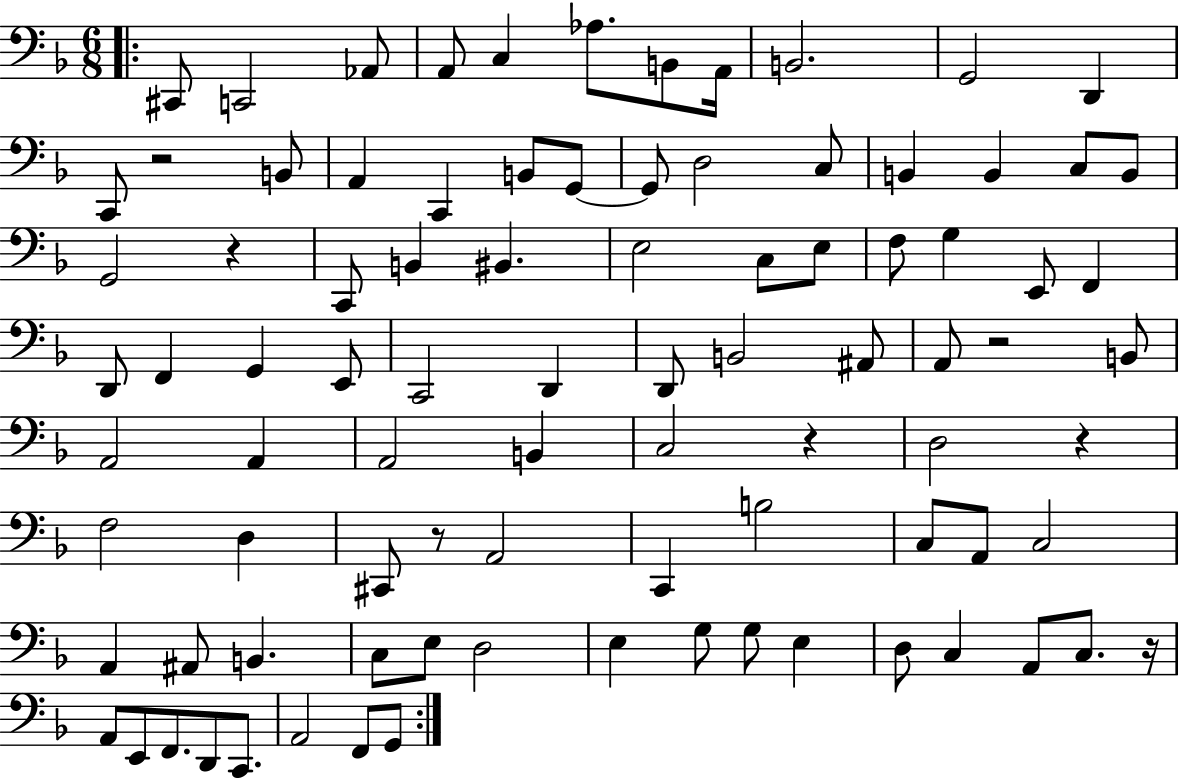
X:1
T:
M:6/8
L:1/8
K:F clef=bass
|: ^C,, =C,,4 _A,, | A,, C,2 _A,3/2 =B,, =A,,/2 | =B,,6 | G,,4 D,,2 |
C,, z4 =B,, | A,,2 C,,2 =B,, G,,- | G,, D,4 C, | =B,,2 =B,,2 C, =B,, |
G,,4 z2 | C,, =B,,2 ^B,,3 | E,4 C, E, | F, G,2 E,, F,,2 |
D,, F,,2 G,,2 E,, | C,,4 D,,2 | D,, =B,,4 ^A,, | A,, z4 =B,, |
A,,4 A,,2 | A,,4 =B,,2 | C,4 z2 | D,4 z2 |
F,4 D,2 | ^C,, z A,,4 | C,,2 =B,4 | C, A,, C,4 |
A,,2 ^A,, =B,,3 | C, E, D,4 | E,2 G, G, E,2 | D, C,2 A,, C,3/2 z/2 |
A,, E,, F,,3/2 D,, C,,3/2 | A,,4 F,, G,, :|